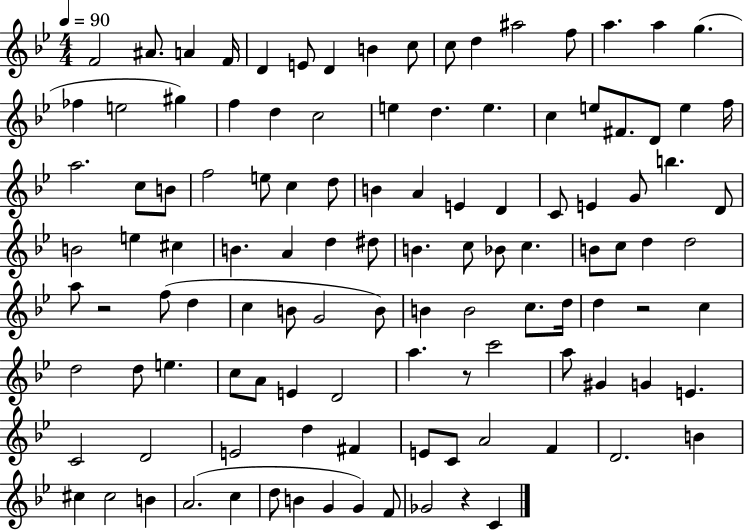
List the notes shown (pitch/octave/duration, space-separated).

F4/h A#4/e. A4/q F4/s D4/q E4/e D4/q B4/q C5/e C5/e D5/q A#5/h F5/e A5/q. A5/q G5/q. Fb5/q E5/h G#5/q F5/q D5/q C5/h E5/q D5/q. E5/q. C5/q E5/e F#4/e. D4/e E5/q F5/s A5/h. C5/e B4/e F5/h E5/e C5/q D5/e B4/q A4/q E4/q D4/q C4/e E4/q G4/e B5/q. D4/e B4/h E5/q C#5/q B4/q. A4/q D5/q D#5/e B4/q. C5/e Bb4/e C5/q. B4/e C5/e D5/q D5/h A5/e R/h F5/e D5/q C5/q B4/e G4/h B4/e B4/q B4/h C5/e. D5/s D5/q R/h C5/q D5/h D5/e E5/q. C5/e A4/e E4/q D4/h A5/q. R/e C6/h A5/e G#4/q G4/q E4/q. C4/h D4/h E4/h D5/q F#4/q E4/e C4/e A4/h F4/q D4/h. B4/q C#5/q C#5/h B4/q A4/h. C5/q D5/e B4/q G4/q G4/q F4/e Gb4/h R/q C4/q